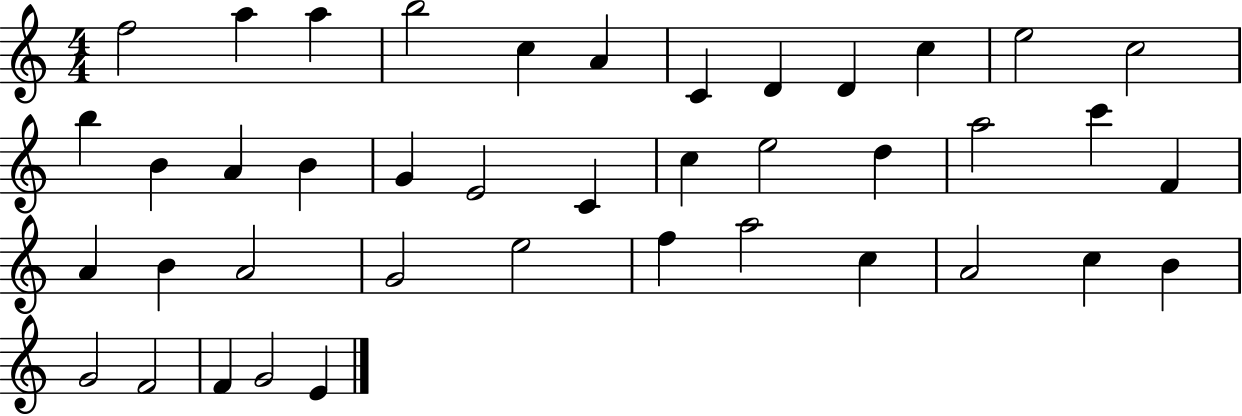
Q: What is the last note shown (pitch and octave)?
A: E4